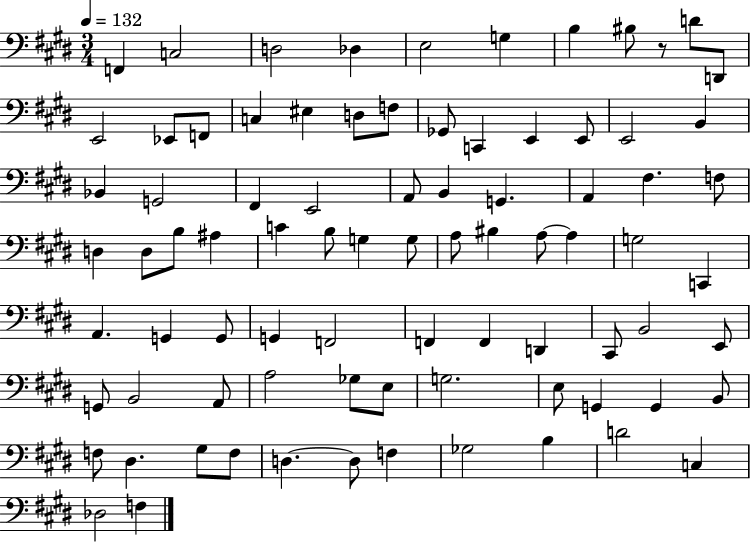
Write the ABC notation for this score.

X:1
T:
M:3/4
L:1/8
Q:1/4=132
K:E clef=bass
=F,,2 =C,4 | =D,4 _D,2 | E,4 =G,2 | B,2 ^B, z =D =D,, |
E,,4 _E,, =F,, | =C,2 ^E,2 =D, =F, | _G,, =C,,2 E,,2 E,, | E,,4 B,,2 |
_B,,2 =G,,4 | F,,2 E,,4 | A,, B,,2 =G,,3 | A,,2 F,3 =F, |
=D,2 =D, B, ^A,2 | =C2 B, =G,2 =G, | A, ^B,2 A,- A,2 | =G,4 =C,,2 |
A,,3 =G,,2 =G,, | =G,,2 =F,,4 | =F,,2 =F,,2 =D,,2 | C,, B,,4 E,, |
=G,, B,,4 A,, | A,4 _G, E, | =G,6 | E, =G,,2 =G,,2 B,, |
=F, D,3 G, =F, | =D,3- =D, =F,2 | _G,4 B,2 | =D4 =C,2 |
_D,4 =F,2 |]